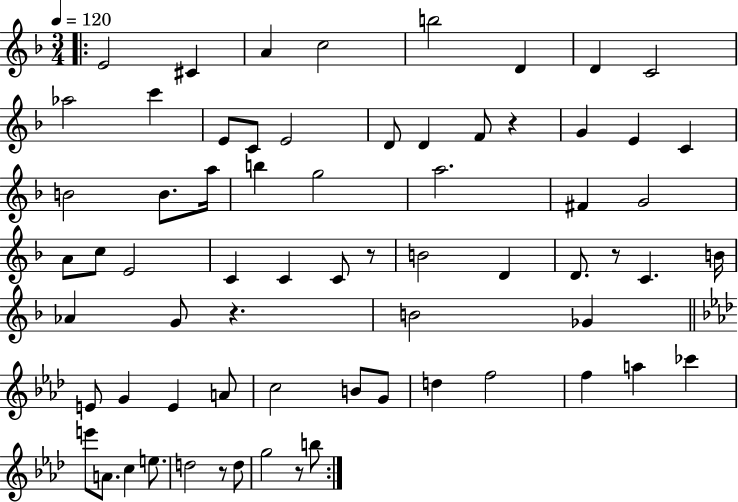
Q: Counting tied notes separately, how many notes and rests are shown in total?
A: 68